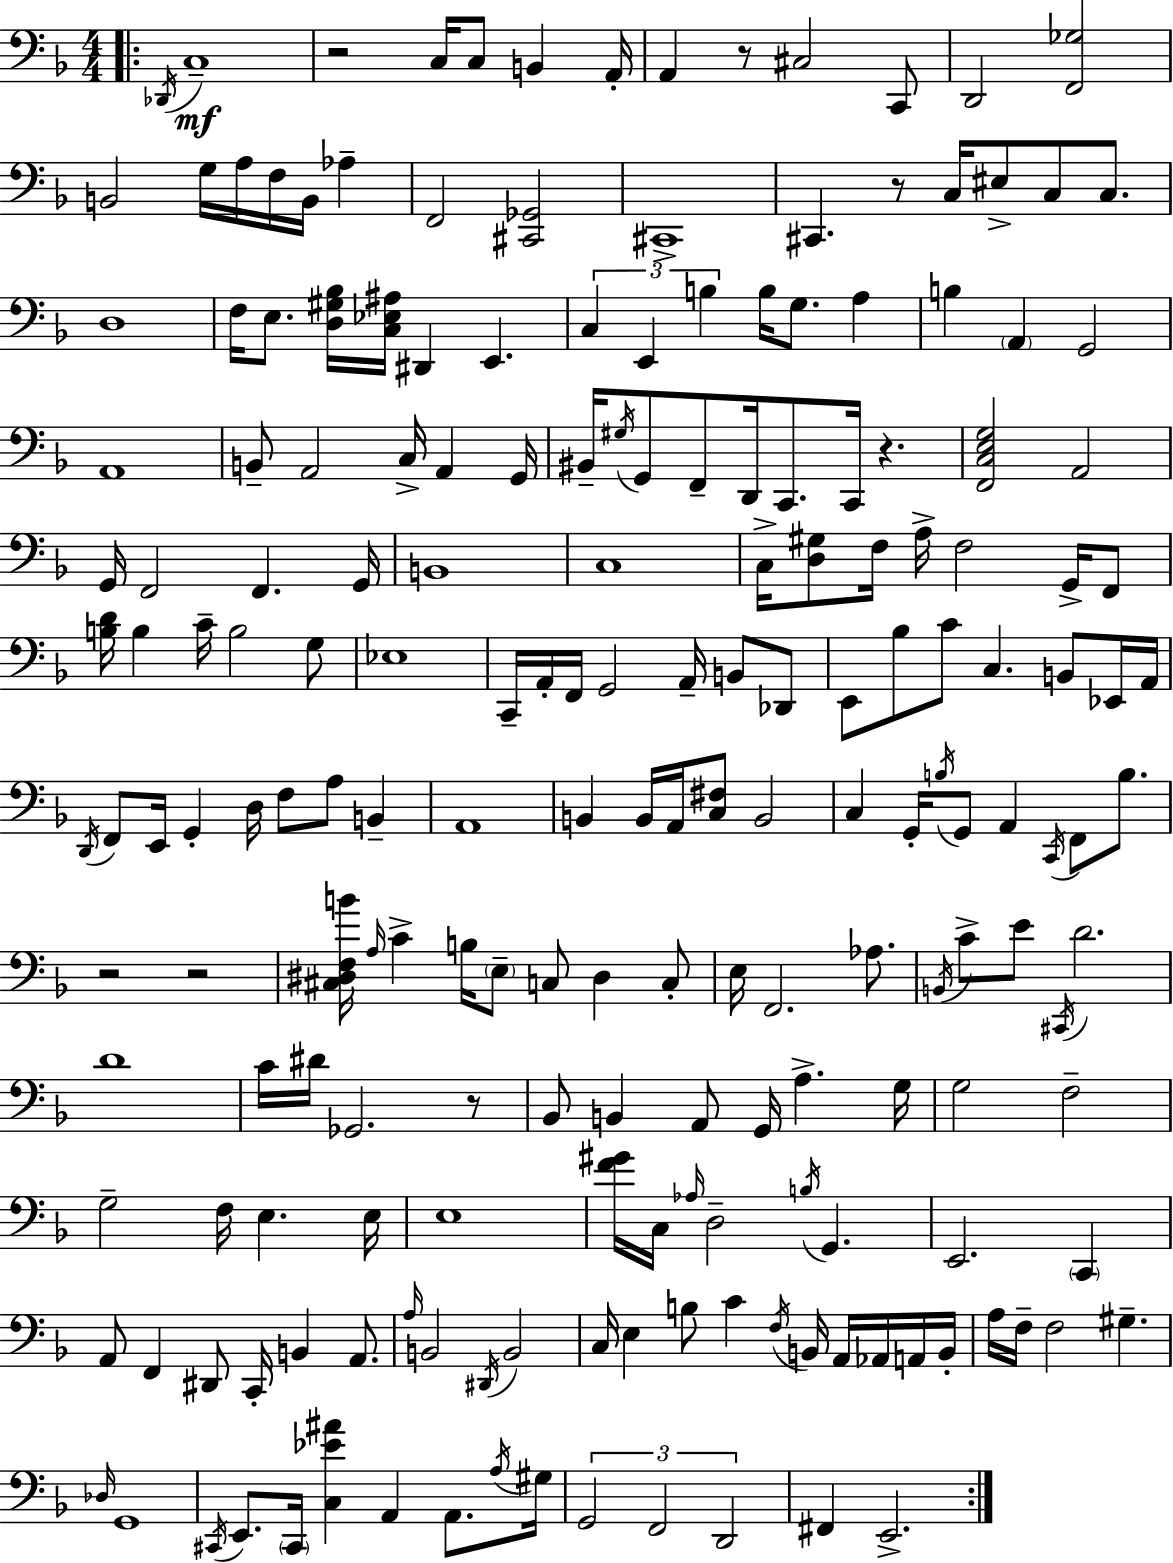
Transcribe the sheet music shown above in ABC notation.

X:1
T:
M:4/4
L:1/8
K:Dm clef=bass
|: {/_D,,/2} !mf!!tenuto!C,8 | z4 C,/2 C, =B,,2 .A,,/2 | A,,2 z ^C,4 =C,, | D,,4 [F,,_G,]4 |
=B,,4 G,/2 A,/2 F,/2 =B,,/2 !tenuto!_A,2 | F,,4 [^C,,_G,,]4 | !accent!^C,,8 | ^C,,3 z =C,/2 !accent!^E, =C, =C,3/2 |
D,8 | F,/2 E,3/2 [D,^G,B,]/2 [C,_E,^A,]/2 ^D,,2 =E,,3 | (3C,2 E,,2 =B,2 =B,/2 G,3/2 A,2 | =B,2 A,,2 G,,4 |
A,,8 | !tenuto!=B,, A,,4 !accent!C,/2 A,,2 G,,/2 | !tenuto!^B,,/2 {/^G,/2} =G,, !tenuto!F,, D,,/2 C,,3/2 C,,/2 z3 | [F,,C,E,G,]4 A,,4 |
G,,/2 F,,4 F,,3 G,,/2 | =B,,8 | C,8 | !accent!C,/2 [D,^G,] F,/2 !accent!A,/2 F,4 !accent!=G,,/2 F,, |
[=B,D]/2 =B,2 !tenuto!C/2 =B,4 G, | _E,8 | !tenuto!C,,/2 .A,,/2 F,,/2 G,,4 !tenuto!A,,/2 =B,, _D,, | E,, B, C C,3 =B,, _E,,/2 A,,/2 |
{/D,,/2} F,, E,,/2 .G,,2 D,/2 F, A, !tenuto!=B,,2 | A,,8 | =B,,2 =B,,/2 A,,/2 [C,^F,] =B,,4 | C,2 .G,,/2 {/=B,/2} G,, A,,2 {/C,,/2} F,, =B,3/2 |
z4 z4 | [^C,^D,F,=B]/2 {A,/2} !accent!=C2 =B,/2 !tenuto!E, =C, ^D,2 .=C, | E,/2 F,,6 _A,3/2 | {/=B,,/2} !accent!C E {/^C,,/2} D6 |
D8 | C/2 ^D/2 _G,,6 z | B,, =B,,2 A,, G,,/2 !accent!A,3 G,/2 | G,4 !tenuto!F,4 |
!tenuto!G,4 F,/2 E,3 E,/2 | E,8 | [F^G]/2 C,/2 {_A,/2} !tenuto!D,4 {/=B,/2} =G,,3 | E,,6 C,,2 |
A,, F,,2 ^D,, .C,,/2 =B,,2 A,,3/2 | {A,/2} =B,,4 {/^D,,/2} =B,,4 | C,/2 E,2 =B, C2 {/F,/2} =B,,/2 A,,/2 _A,,/2 =A,,/2 .=B,,/2 | A,/2 !tenuto!F,/2 F,4 !tenuto!^G,3 |
{_D,/2} G,,8 | {/^C,,/2} E,,3/2 ^C,,/2 [=C,_E^A]2 =A,,2 =A,,3/2 {/=A,/2} ^G,/2 | (3G,,4 F,,4 D,,4 | ^F,,2 !accent!E,,6 :|